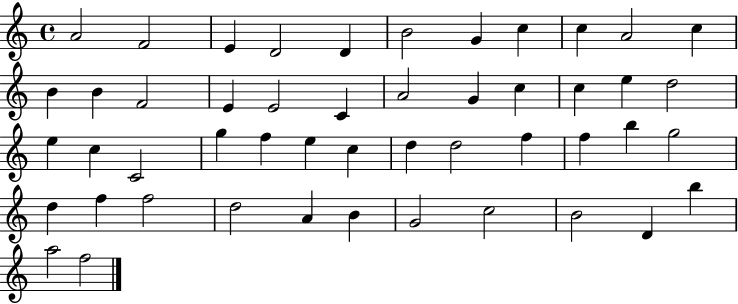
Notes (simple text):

A4/h F4/h E4/q D4/h D4/q B4/h G4/q C5/q C5/q A4/h C5/q B4/q B4/q F4/h E4/q E4/h C4/q A4/h G4/q C5/q C5/q E5/q D5/h E5/q C5/q C4/h G5/q F5/q E5/q C5/q D5/q D5/h F5/q F5/q B5/q G5/h D5/q F5/q F5/h D5/h A4/q B4/q G4/h C5/h B4/h D4/q B5/q A5/h F5/h